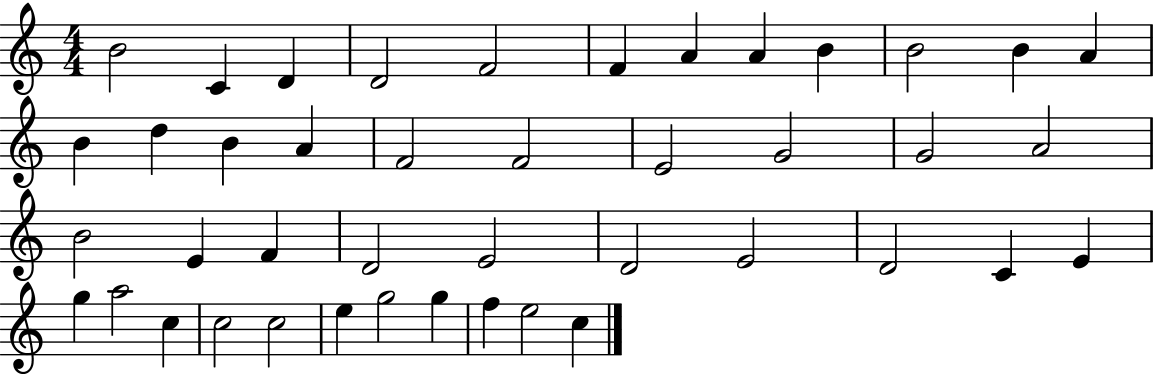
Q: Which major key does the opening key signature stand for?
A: C major